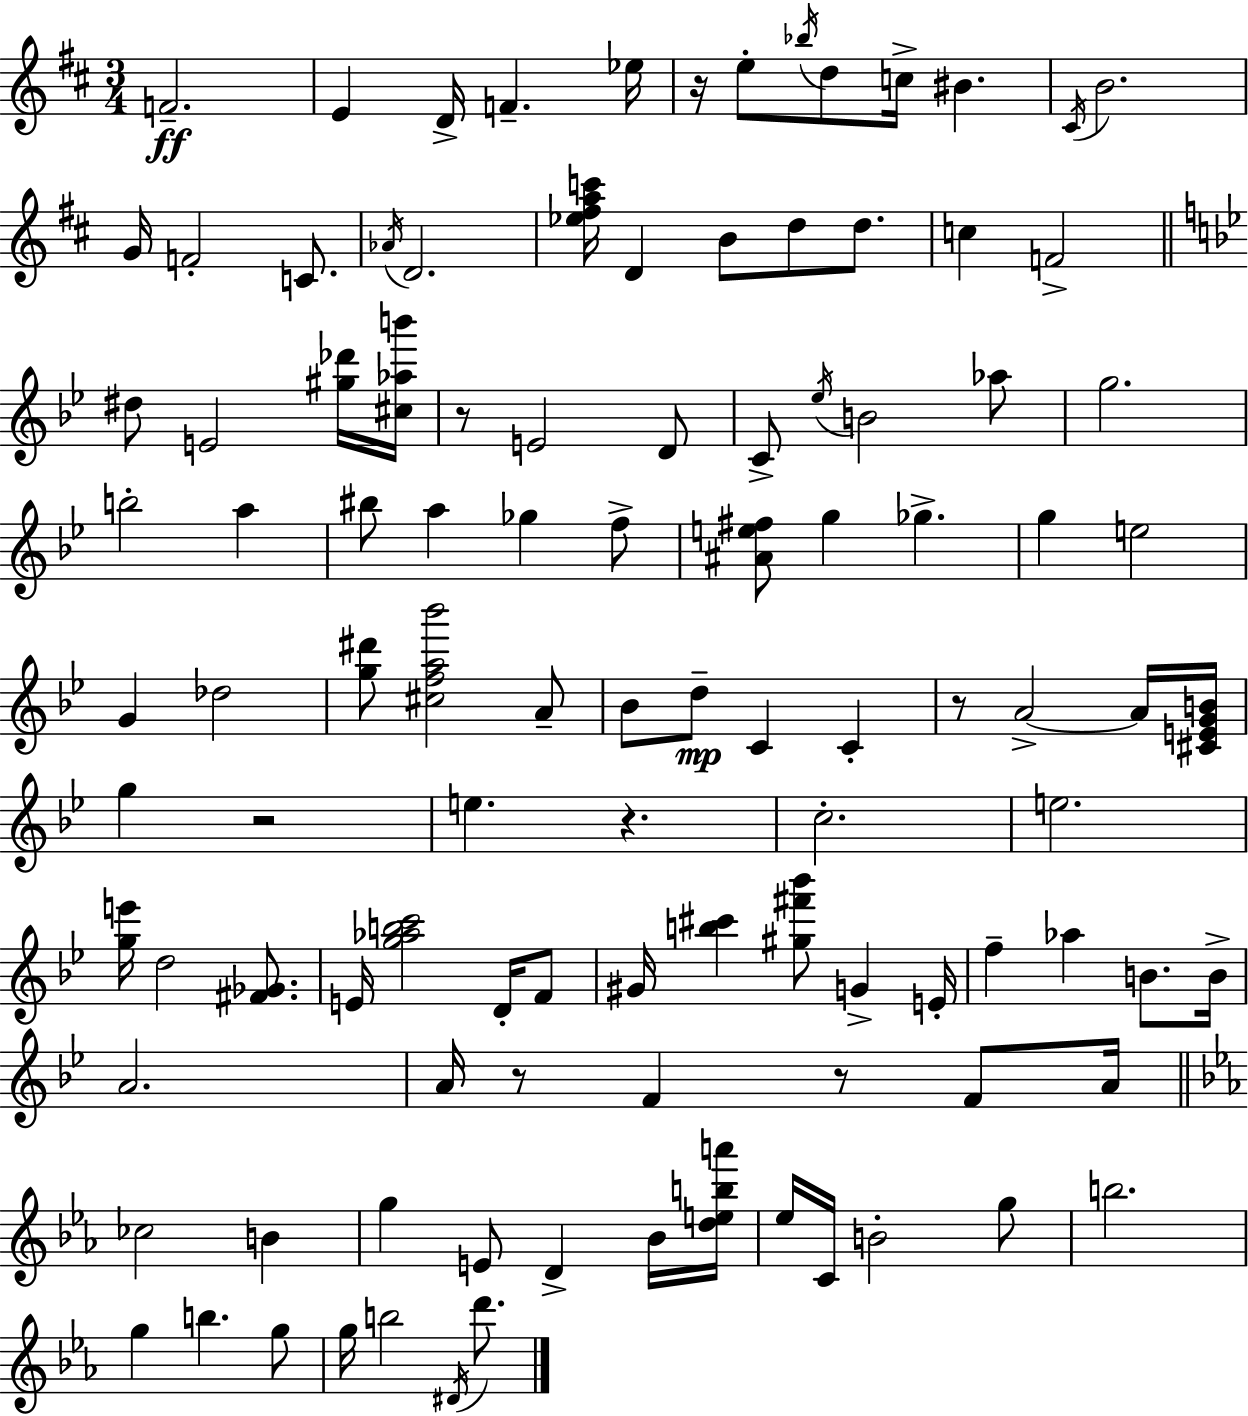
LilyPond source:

{
  \clef treble
  \numericTimeSignature
  \time 3/4
  \key d \major
  f'2.--\ff | e'4 d'16-> f'4.-- ees''16 | r16 e''8-. \acciaccatura { bes''16 } d''8 c''16-> bis'4. | \acciaccatura { cis'16 } b'2. | \break g'16 f'2-. c'8. | \acciaccatura { aes'16 } d'2. | <ees'' fis'' a'' c'''>16 d'4 b'8 d''8 d''8. | c''4 f'2-> | \break \bar "||" \break \key bes \major dis''8 e'2 <gis'' des'''>16 <cis'' aes'' b'''>16 | r8 e'2 d'8 | c'8-> \acciaccatura { ees''16 } b'2 aes''8 | g''2. | \break b''2-. a''4 | bis''8 a''4 ges''4 f''8-> | <ais' e'' fis''>8 g''4 ges''4.-> | g''4 e''2 | \break g'4 des''2 | <g'' dis'''>8 <cis'' f'' a'' bes'''>2 a'8-- | bes'8 d''8--\mp c'4 c'4-. | r8 a'2->~ a'16 <cis' e' g' b'>16 | \break g''4 r2 | e''4. r4. | c''2.-. | e''2. | \break <g'' e'''>16 d''2 <fis' ges'>8. | e'16 <g'' aes'' b'' c'''>2 d'16-. f'8 | gis'16 <b'' cis'''>4 <gis'' fis''' bes'''>8 g'4-> e'16-. | f''4-- aes''4 b'8. b'16-> | \break a'2. | a'16 r8 f'4 r8 f'8 a'16 | \bar "||" \break \key ees \major ces''2 b'4 | g''4 e'8 d'4-> bes'16 <d'' e'' b'' a'''>16 | ees''16 c'16 b'2-. g''8 | b''2. | \break g''4 b''4. g''8 | g''16 b''2 \acciaccatura { dis'16 } d'''8. | \bar "|."
}